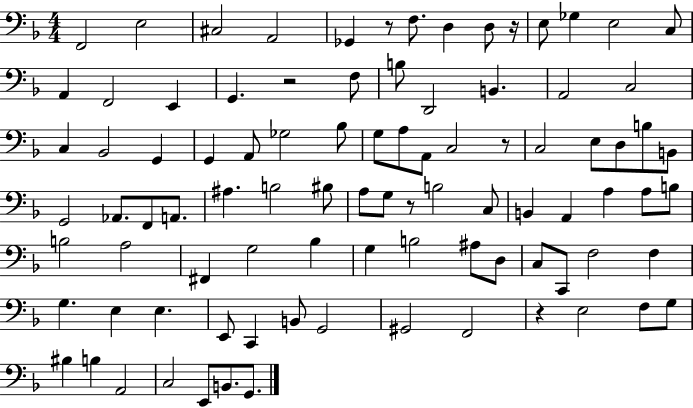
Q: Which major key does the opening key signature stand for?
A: F major